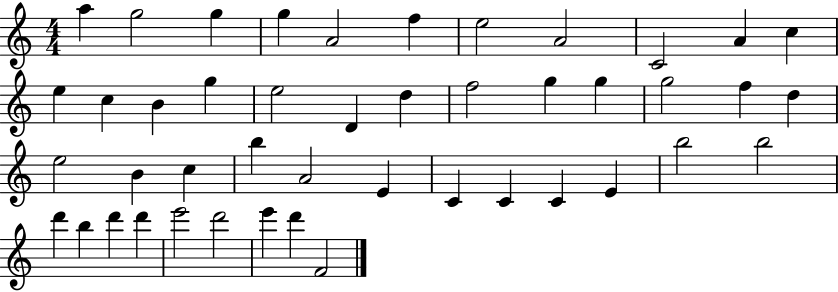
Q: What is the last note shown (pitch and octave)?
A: F4